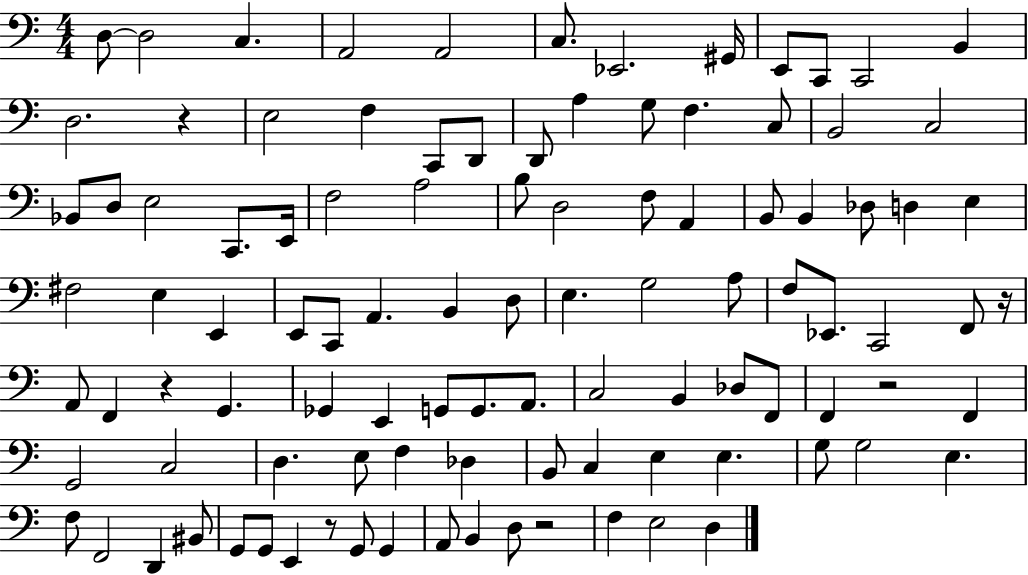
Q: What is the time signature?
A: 4/4